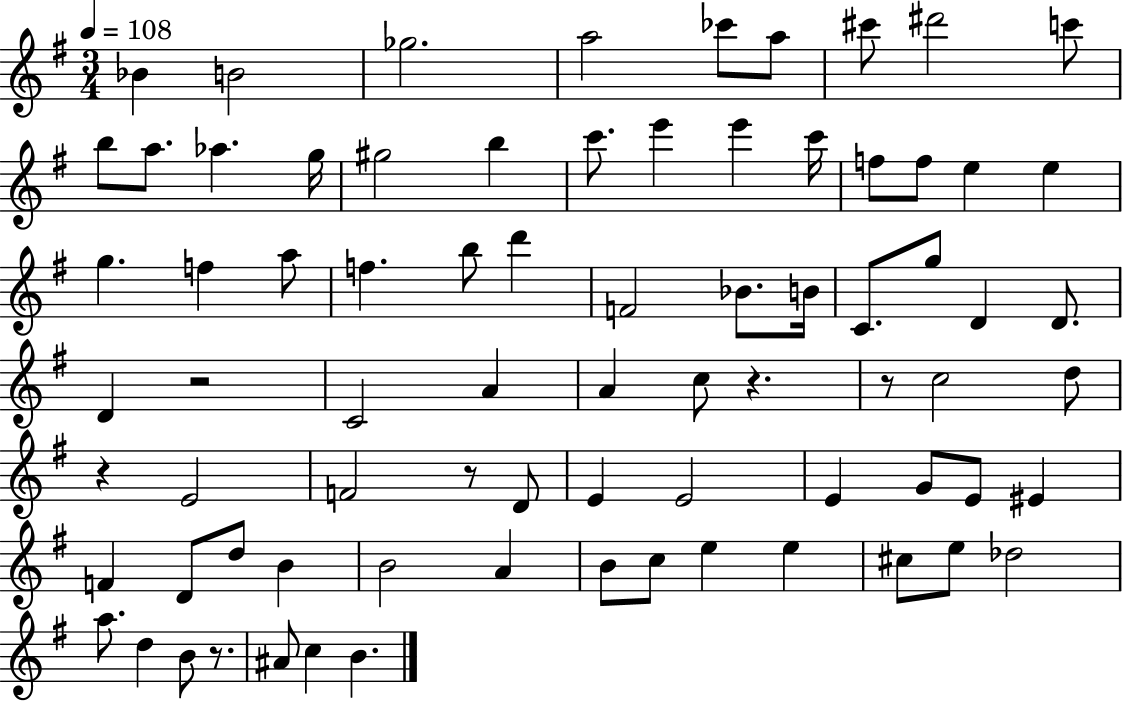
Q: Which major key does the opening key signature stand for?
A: G major